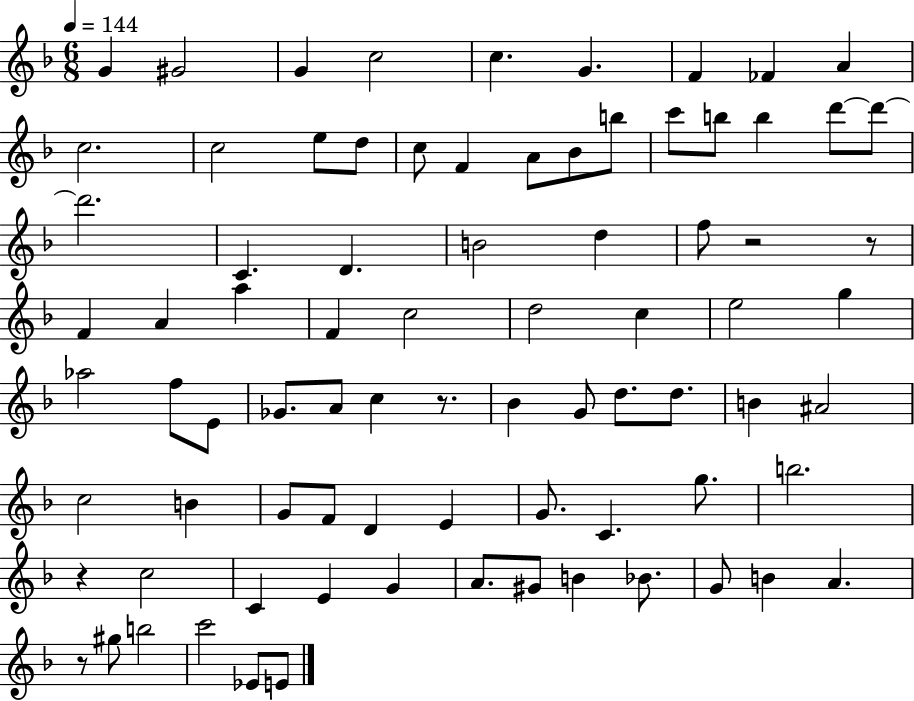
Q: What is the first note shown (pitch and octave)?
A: G4